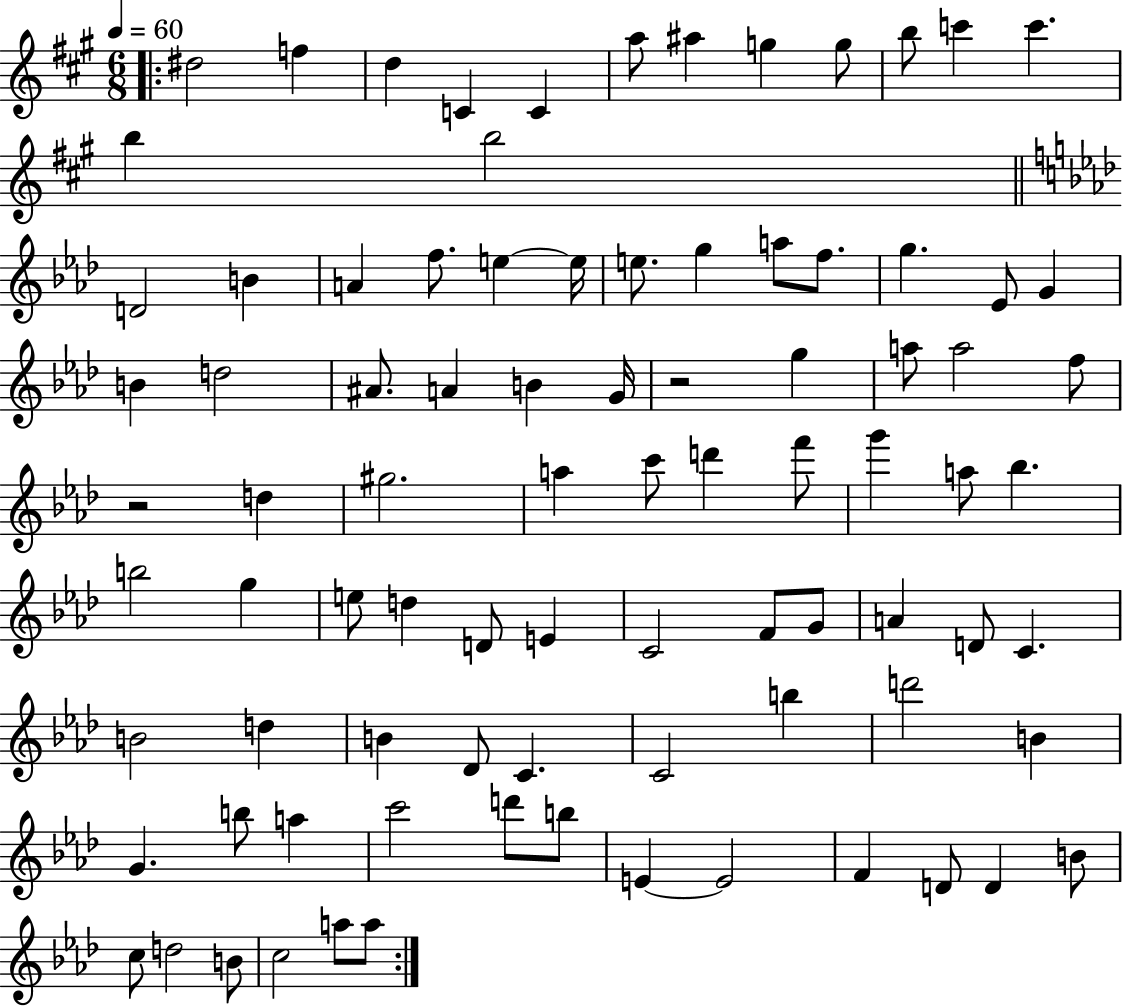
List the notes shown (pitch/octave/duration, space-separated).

D#5/h F5/q D5/q C4/q C4/q A5/e A#5/q G5/q G5/e B5/e C6/q C6/q. B5/q B5/h D4/h B4/q A4/q F5/e. E5/q E5/s E5/e. G5/q A5/e F5/e. G5/q. Eb4/e G4/q B4/q D5/h A#4/e. A4/q B4/q G4/s R/h G5/q A5/e A5/h F5/e R/h D5/q G#5/h. A5/q C6/e D6/q F6/e G6/q A5/e Bb5/q. B5/h G5/q E5/e D5/q D4/e E4/q C4/h F4/e G4/e A4/q D4/e C4/q. B4/h D5/q B4/q Db4/e C4/q. C4/h B5/q D6/h B4/q G4/q. B5/e A5/q C6/h D6/e B5/e E4/q E4/h F4/q D4/e D4/q B4/e C5/e D5/h B4/e C5/h A5/e A5/e